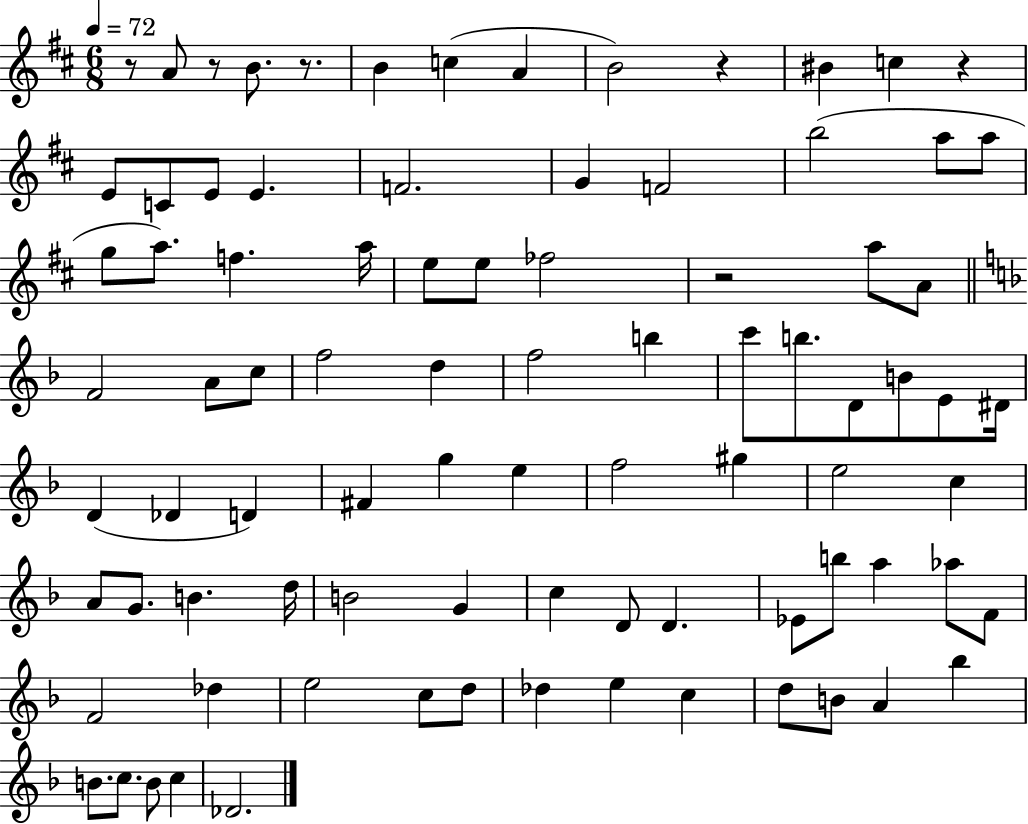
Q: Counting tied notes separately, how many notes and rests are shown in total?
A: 87